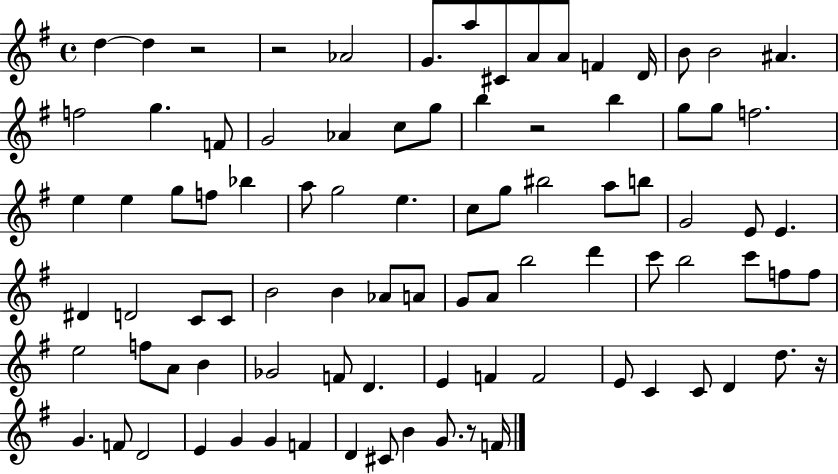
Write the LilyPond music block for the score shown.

{
  \clef treble
  \time 4/4
  \defaultTimeSignature
  \key g \major
  d''4~ d''4 r2 | r2 aes'2 | g'8. a''8 cis'8 a'8 a'8 f'4 d'16 | b'8 b'2 ais'4. | \break f''2 g''4. f'8 | g'2 aes'4 c''8 g''8 | b''4 r2 b''4 | g''8 g''8 f''2. | \break e''4 e''4 g''8 f''8 bes''4 | a''8 g''2 e''4. | c''8 g''8 bis''2 a''8 b''8 | g'2 e'8 e'4. | \break dis'4 d'2 c'8 c'8 | b'2 b'4 aes'8 a'8 | g'8 a'8 b''2 d'''4 | c'''8 b''2 c'''8 f''8 f''8 | \break e''2 f''8 a'8 b'4 | ges'2 f'8 d'4. | e'4 f'4 f'2 | e'8 c'4 c'8 d'4 d''8. r16 | \break g'4. f'8 d'2 | e'4 g'4 g'4 f'4 | d'4 cis'8 b'4 g'8. r8 f'16 | \bar "|."
}